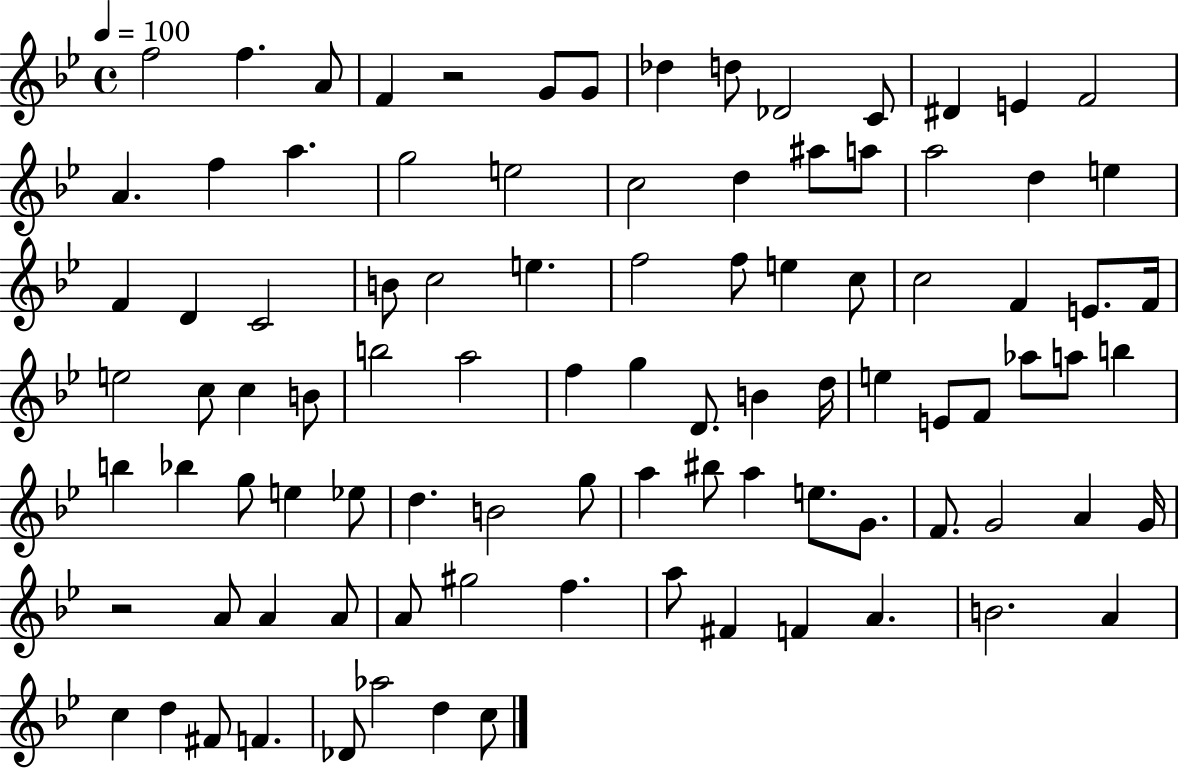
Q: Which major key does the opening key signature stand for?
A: Bb major